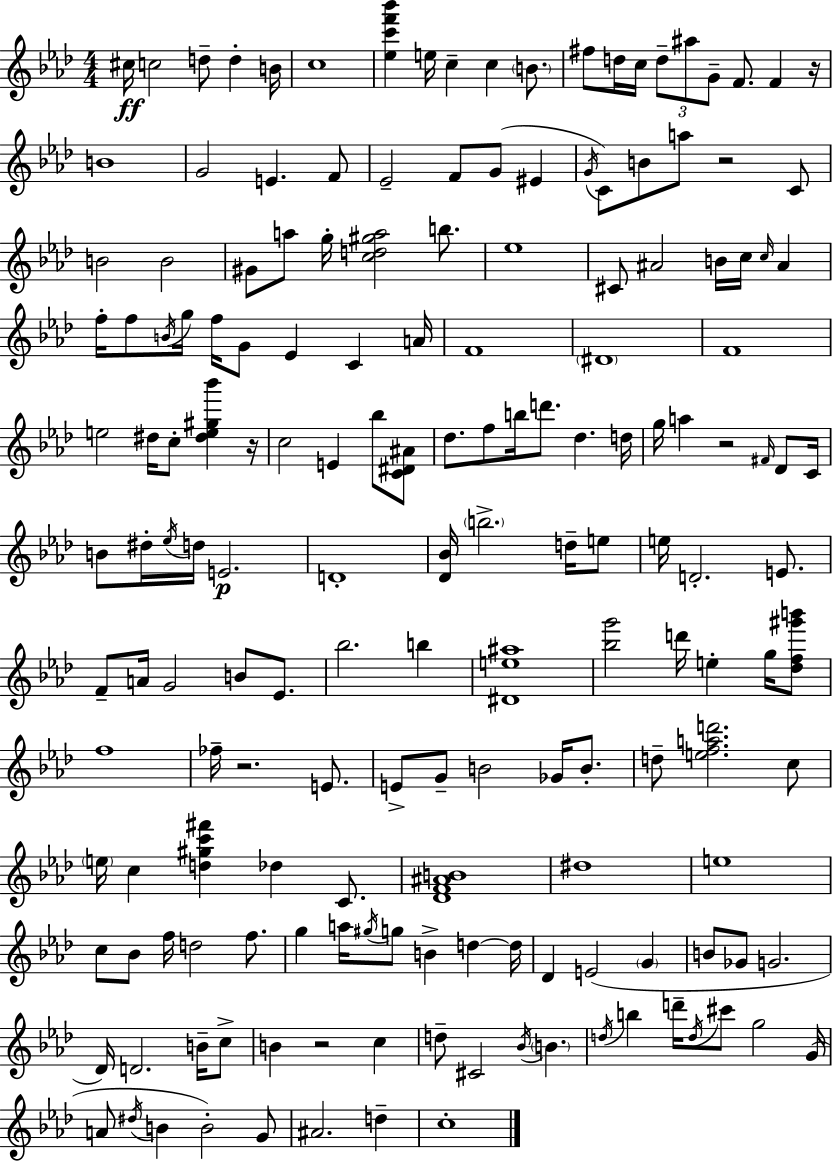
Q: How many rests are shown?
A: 6